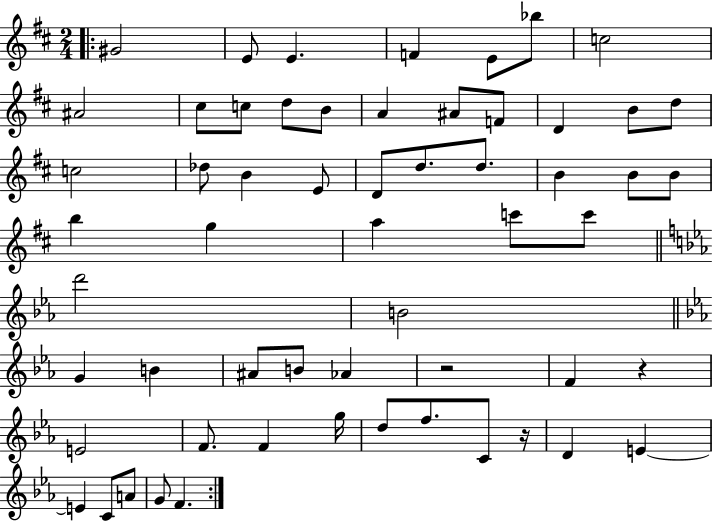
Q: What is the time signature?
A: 2/4